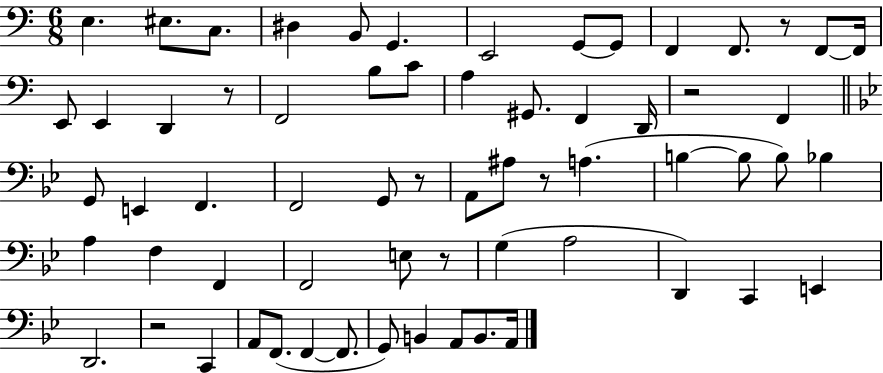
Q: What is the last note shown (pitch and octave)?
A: A2